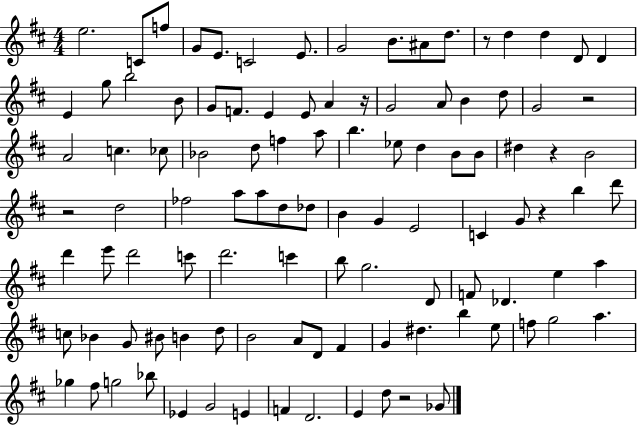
X:1
T:
M:4/4
L:1/8
K:D
e6 =C =f | G E3/2 =C4 E3/2 | G4 B3/2 ^A d3/2 | z d2 d2 D D2 |
E2 g b4 B | G =F3/2 E2 E A2 z/2 | G4 A B2 d | G4 z4 |
A4 =c3 _c | _B4 d =f2 a | b3 _e d2 B B | ^d2 z2 B4 |
z4 d4 | _f4 a a d _d | B2 G2 E4 | =C2 G z2 b2 d' |
d'2 e' d'4 =c' | d'6 =c'2 | b g6 D | =F _D3 e2 a2 |
=c _B2 G ^B =B2 d | B4 A D F2 | G2 ^d3 b2 e | =f g4 a3 |
_g2 f =g4 _b | _E2 G4 =E2 | =F2 D6 | E2 d z4 _G |]